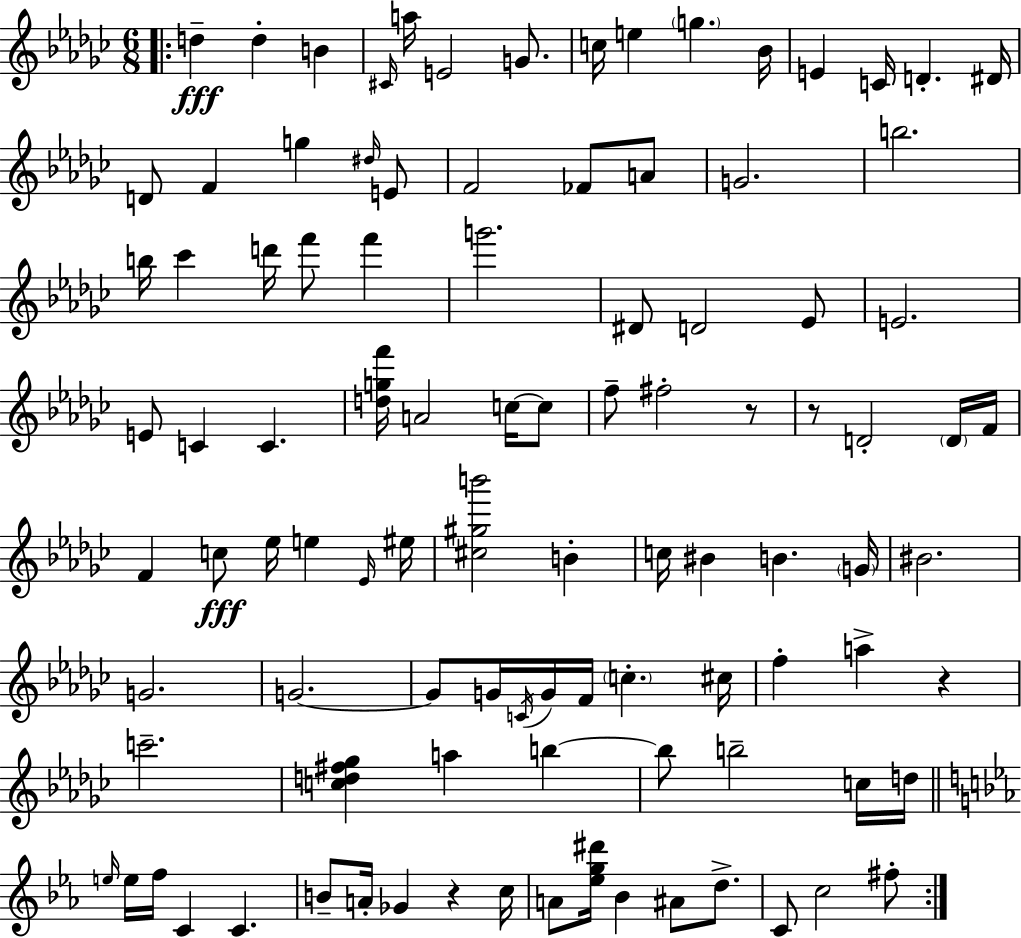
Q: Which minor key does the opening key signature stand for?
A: Eb minor